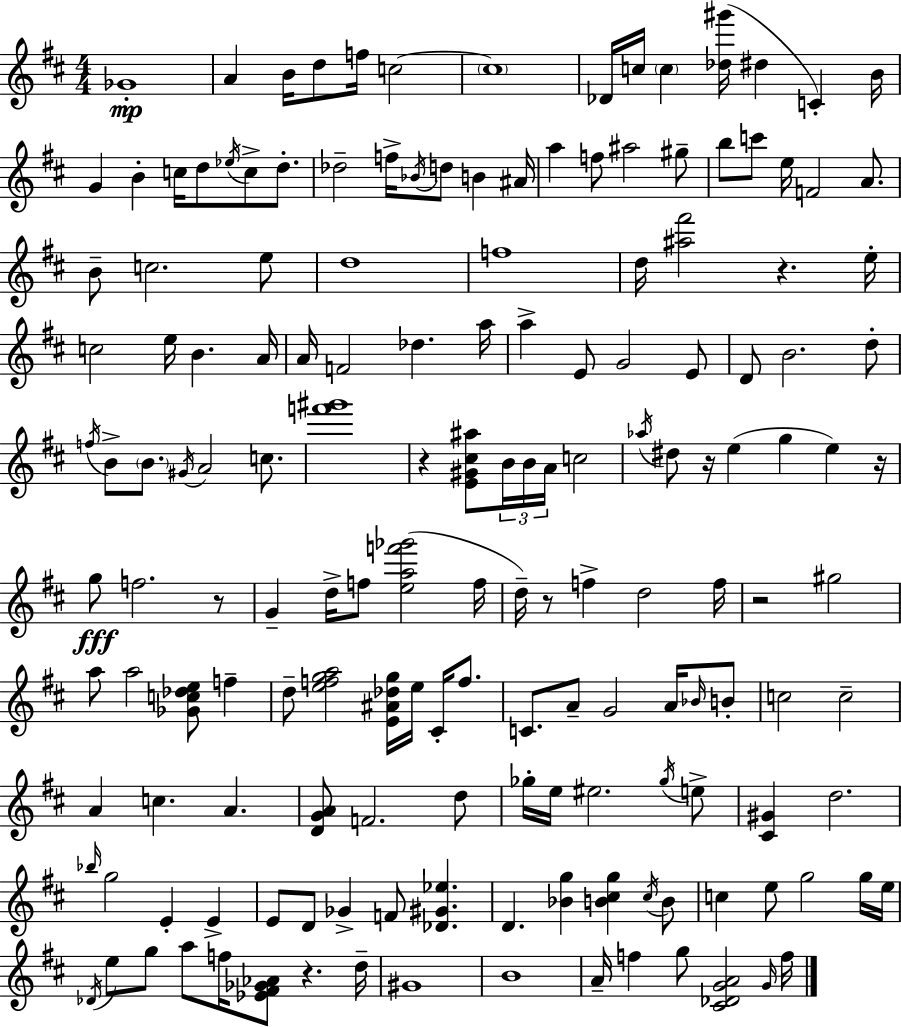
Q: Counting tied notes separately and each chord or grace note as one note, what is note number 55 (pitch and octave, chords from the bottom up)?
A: G4